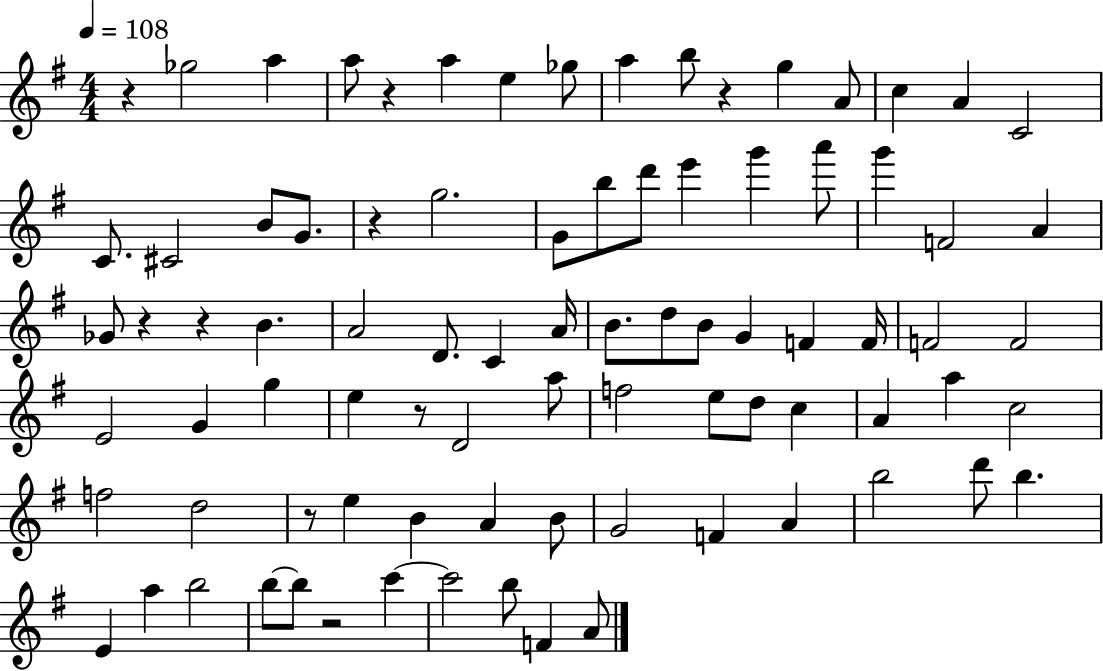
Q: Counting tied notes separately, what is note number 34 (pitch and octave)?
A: B4